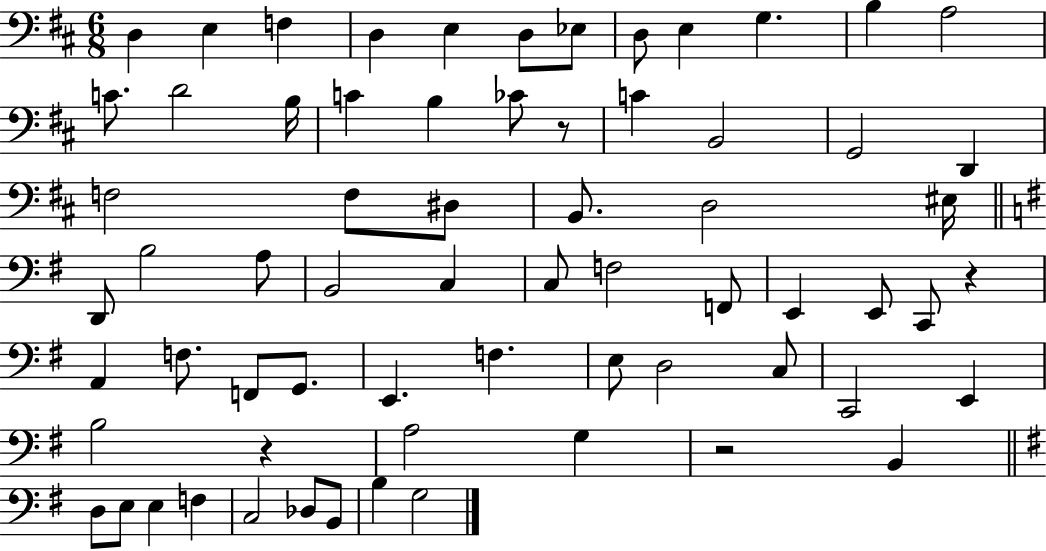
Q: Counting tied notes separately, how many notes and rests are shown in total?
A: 67